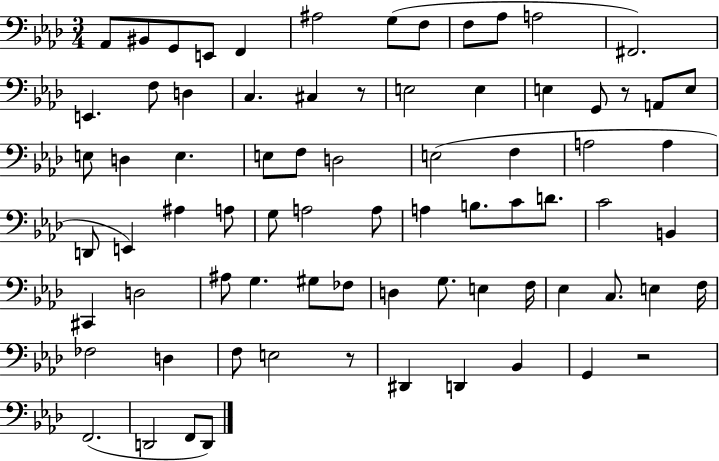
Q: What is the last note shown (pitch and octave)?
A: D2